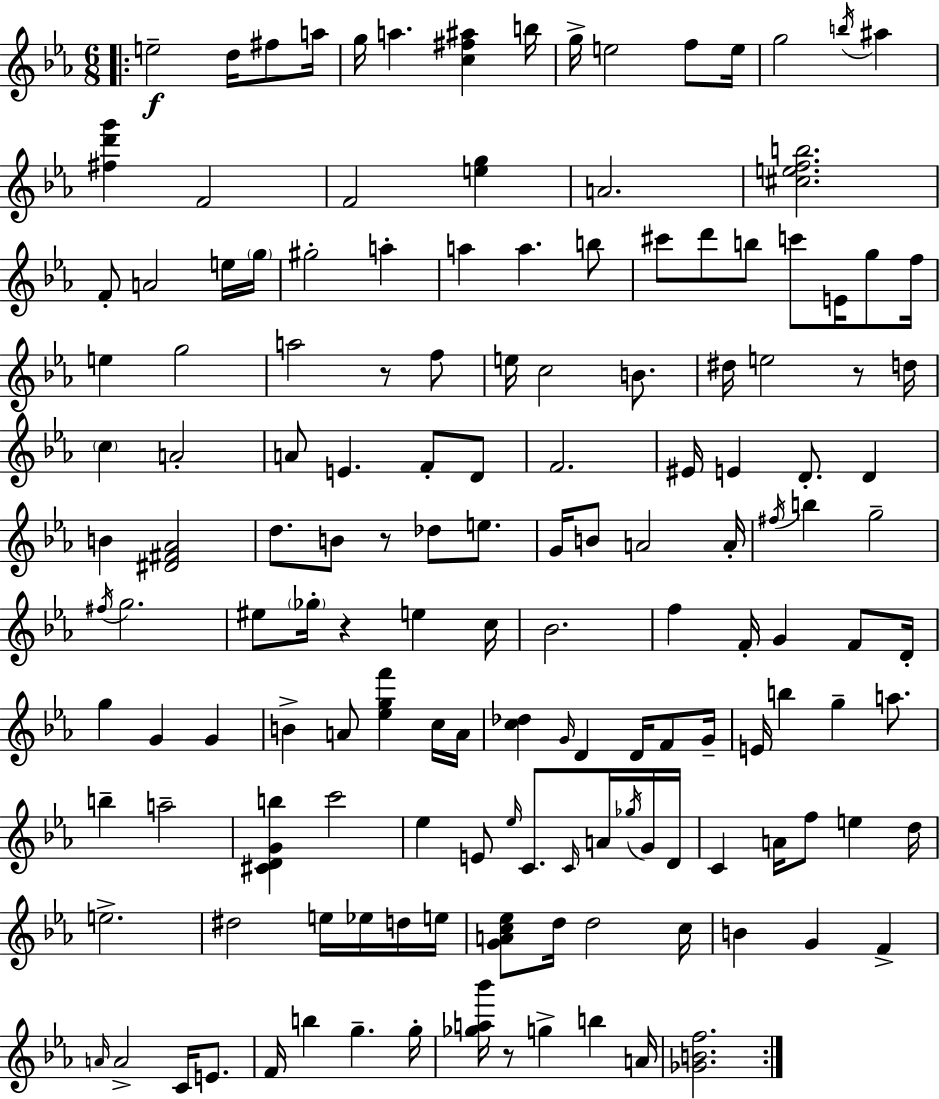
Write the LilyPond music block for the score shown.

{
  \clef treble
  \numericTimeSignature
  \time 6/8
  \key c \minor
  \repeat volta 2 { \bar ".|:" e''2--\f d''16 fis''8 a''16 | g''16 a''4. <c'' fis'' ais''>4 b''16 | g''16-> e''2 f''8 e''16 | g''2 \acciaccatura { b''16 } ais''4 | \break <fis'' d''' g'''>4 f'2 | f'2 <e'' g''>4 | a'2. | <cis'' e'' f'' b''>2. | \break f'8-. a'2 e''16 \parenthesize g''16 | gis''2-. a''4-. | a''4 a''4. b''8 | cis'''8 d'''8 b''8 c'''8 e'16 g''8 f''16 | \break e''4 g''2 | a''2 r8 f''8 | e''16 c''2 b'8. | dis''16 e''2 r8 d''16 | \break \parenthesize c''4 a'2-. | a'8 e'4. f'8-. d'8 | f'2. | eis'16 e'4 d'8.-. d'4 | \break b'4 <dis' fis' aes'>2 | d''8. b'8 r8 des''8 e''8. | g'16 b'8 a'2 a'16-. | \acciaccatura { fis''16 } b''4 g''2-- | \break \acciaccatura { fis''16 } g''2. | eis''8 \parenthesize ges''16-. r4 e''4 c''16 | bes'2. | f''4 f'16-. g'4 f'8 d'16-. | \break g''4 g'4 g'4 | b'4-> a'8 <ees'' g'' f'''>4 c''16 a'16 | <c'' des''>4 \grace { g'16 } d'4 d'16 f'8 g'16-- | e'16 b''4 g''4-- a''8. | \break b''4-- a''2-- | <cis' d' g' b''>4 c'''2 | ees''4 e'8 \grace { ees''16 } c'8. \grace { c'16 } a'16 \acciaccatura { ges''16 } g'16 d'16 | c'4 a'16 f''8 e''4 d''16 | \break e''2.-> | dis''2 e''16 ees''16 d''16 e''16 | <g' a' c'' ees''>8 d''16 d''2 c''16 | b'4 g'4 f'4-> | \break \grace { a'16 } a'2-> c'16 e'8. | f'16 b''4 g''4.-- g''16-. | <ges'' a'' bes'''>16 r8 g''4-> b''4 a'16 | <ges' b' f''>2. | \break }
}